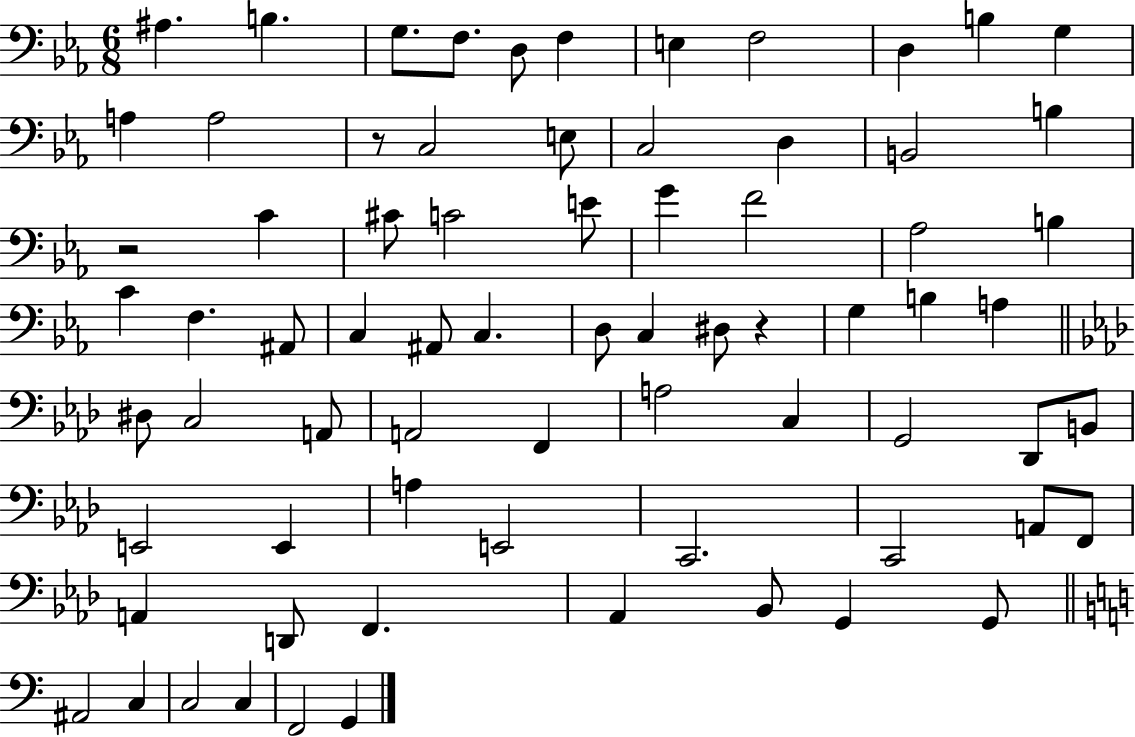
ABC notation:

X:1
T:
M:6/8
L:1/8
K:Eb clef=bass
^A,3 =B,3 | G,3/2 F,3/2 D, F,2 | =E,2 F,4 | D,2 =B,2 G,2 |
=A,2 =A,4 | z C,4 =E, | C,4 D,2 | =B,,4 =B,2 |
z4 C2 | ^C =C4 =E | G2 F4 | A,4 =B,2 |
C2 F,3 ^A,, | C,2 ^A,, C,3 | D, C,2 ^D, z2 | G,2 =B,2 =A,2 ||
K:Ab clef=bass
^D, C,4 =A,, | =A,,4 F,,2 | =A,4 C,2 | G,,4 D,, =B,, |
=E,,4 =E,,2 | =A,2 =E,,4 | C,,6 | C,,4 =A,, F,, |
=A,,2 =D,, F,,3 | A,,2 B,, G,,2 G,, ||
K:C clef=bass
^A,,4 C,2 | C,4 C,2 | F,,4 G,,2 |]